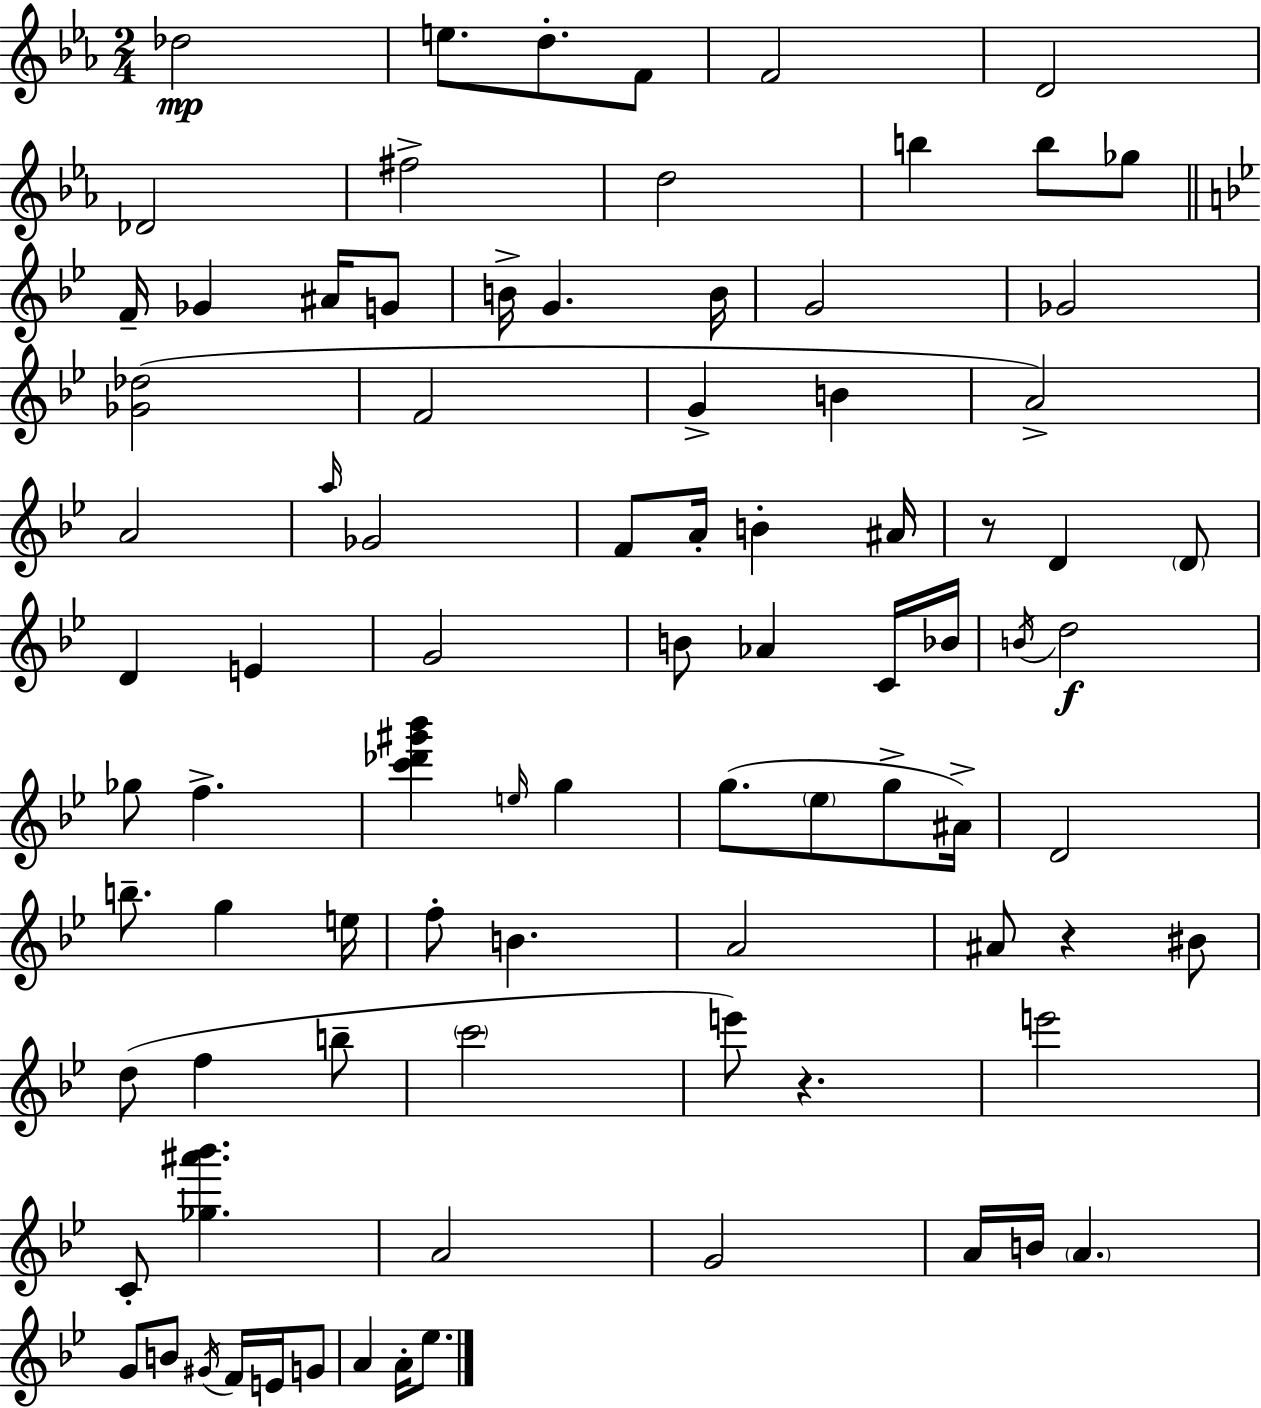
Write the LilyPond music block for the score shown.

{
  \clef treble
  \numericTimeSignature
  \time 2/4
  \key ees \major
  des''2\mp | e''8. d''8.-. f'8 | f'2 | d'2 | \break des'2 | fis''2-> | d''2 | b''4 b''8 ges''8 | \break \bar "||" \break \key bes \major f'16-- ges'4 ais'16 g'8 | b'16-> g'4. b'16 | g'2 | ges'2 | \break <ges' des''>2( | f'2 | g'4-> b'4 | a'2->) | \break a'2 | \grace { a''16 } ges'2 | f'8 a'16-. b'4-. ais'16 | r8 d'4 \parenthesize d'8 | \break d'4 e'4 | g'2 | b'8 aes'4 c'16 bes'16 | \acciaccatura { b'16 }\f d''2 | \break ges''8 f''4.-> | <c''' des''' gis''' bes'''>4 \grace { e''16 } g''4 | g''8.( \parenthesize ees''8 g''8-> ais'16->) | d'2 | \break b''8.-- g''4 e''16 | f''8-. b'4. | a'2 | ais'8 r4 bis'8 | \break d''8( f''4 b''8-- | \parenthesize c'''2 | e'''8) r4. | e'''2 | \break c'8-. <ges'' ais''' bes'''>4. | a'2 | g'2 | a'16 b'16 \parenthesize a'4. | \break g'8 b'8 \acciaccatura { gis'16 } f'16 e'16 g'8 | a'4 a'16-. ees''8. | \bar "|."
}